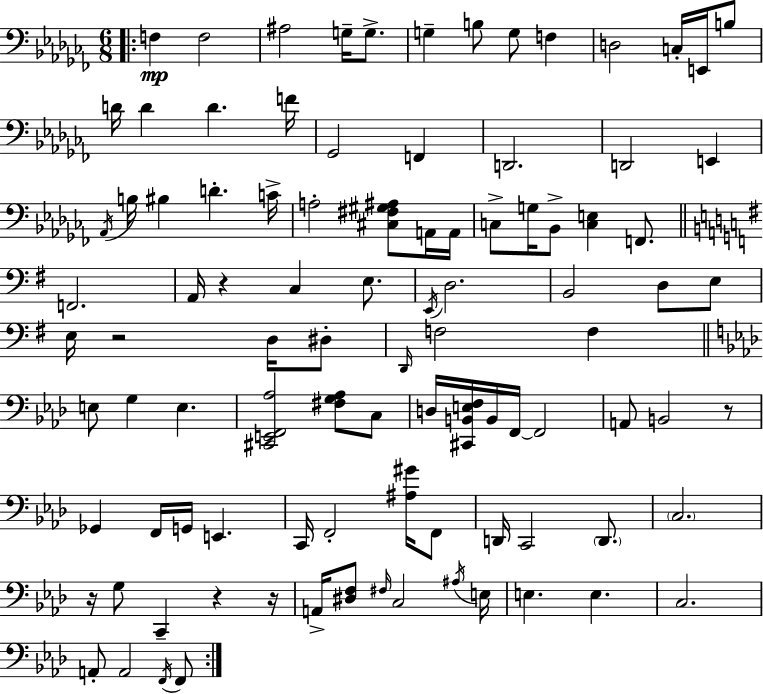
X:1
T:
M:6/8
L:1/8
K:Abm clef=bass
|: !mp!=F,2 =F,4 | ^A,4 !tenuto!=G,/2 !accent!=G,3/2 | !tenuto!=G,2 =B, =G, =F,2 | =D,4 .=C,/2 =E,,/2 =B, |
=D/2 =D2 =D3 =F/2 | G,,4 =F,,2 | =D,,6 | =D,,4 =E,,2 |
{/A,,/2} =B,/2 ^B,2 .=D3 !accent!=C/2 | .=A,4 [^C,^F,^G,^A,] =A,,/2 =A,,/2 | !accent!=C, =G,/2 !accent!B,, [=C,=E,]2 =F,,3/2 ||
K:Em clef=bass
=F,,6 | A,,/2 z2 C,2 E,3/2 | {/E,,/2} D,6 | B,,4 D, E, |
E,/2 z4 D,/2 .^D, | {D,,/2} =F,4 =F,2 ||
K:Ab clef=bass
=E, G,2 =E,3 | [^C,,=E,,F,,A,]4 [^F,G,A,] =C, | =D,/2 [^C,,=B,,=E,F,]/2 =B,,/2 F,,/2- F,,4 | =A,, =B,,4 z |
_G,,2 F,,/2 =G,,/2 =E,,3 | C,,/2 .F,,4 [^A,^G]/2 F,, | =D,,/2 C,,4 =D,,3/2 | C,6 |
z/2 G, !tenuto!C,,2 z2 z/2 | !accent!=A,,/2 [^D,F,] {^F,/2} C,4 {/^A,/2} =E,/2 | =E,3 =E,3 | C,6 |
.=A,, =A,,4 {/F,,/2} F,, :|